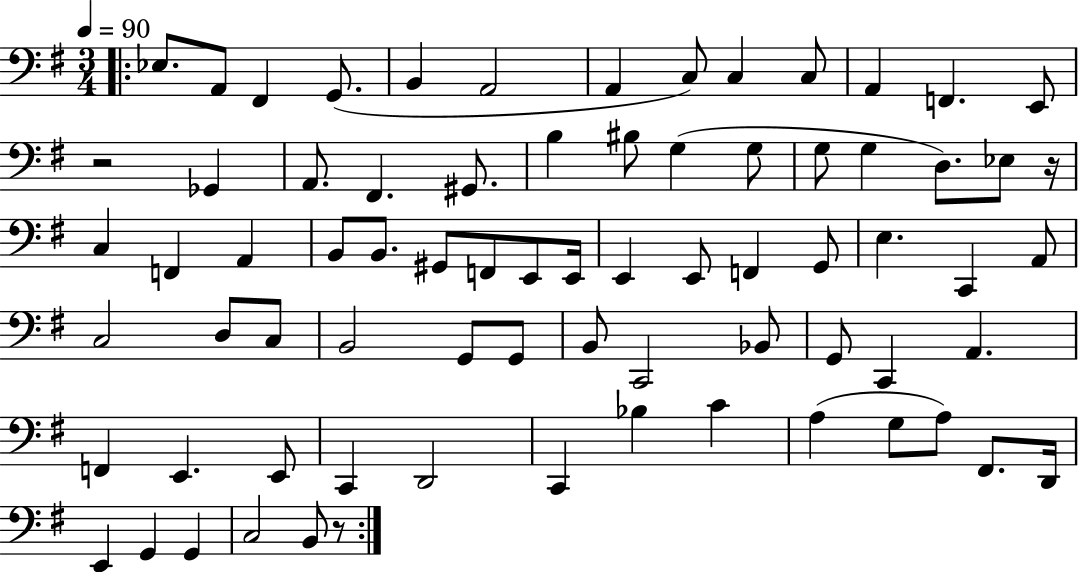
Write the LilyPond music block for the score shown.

{
  \clef bass
  \numericTimeSignature
  \time 3/4
  \key g \major
  \tempo 4 = 90
  \repeat volta 2 { \bar ".|:" ees8. a,8 fis,4 g,8.( | b,4 a,2 | a,4 c8) c4 c8 | a,4 f,4. e,8 | \break r2 ges,4 | a,8. fis,4. gis,8. | b4 bis8 g4( g8 | g8 g4 d8.) ees8 r16 | \break c4 f,4 a,4 | b,8 b,8. gis,8 f,8 e,8 e,16 | e,4 e,8 f,4 g,8 | e4. c,4 a,8 | \break c2 d8 c8 | b,2 g,8 g,8 | b,8 c,2 bes,8 | g,8 c,4 a,4. | \break f,4 e,4. e,8 | c,4 d,2 | c,4 bes4 c'4 | a4( g8 a8) fis,8. d,16 | \break e,4 g,4 g,4 | c2 b,8 r8 | }
}